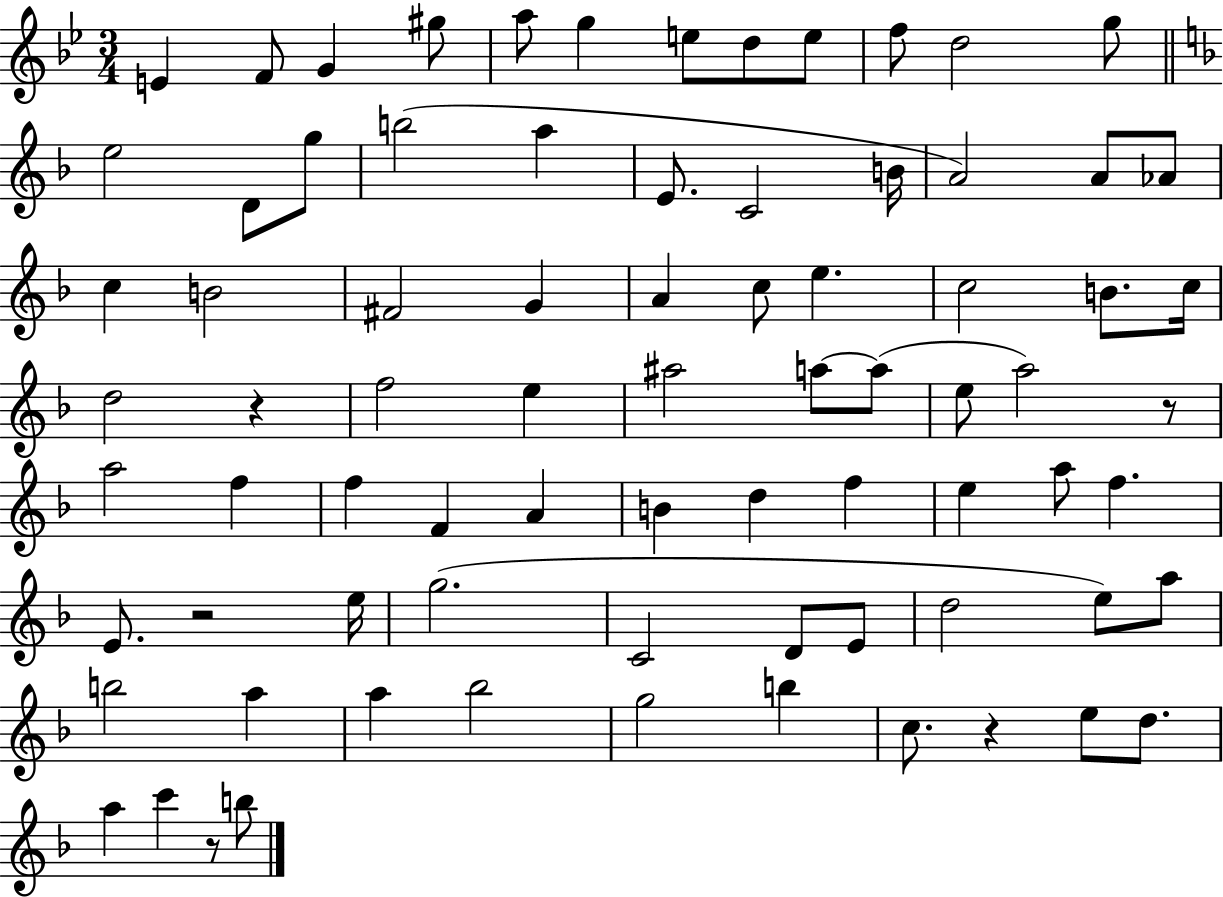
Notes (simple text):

E4/q F4/e G4/q G#5/e A5/e G5/q E5/e D5/e E5/e F5/e D5/h G5/e E5/h D4/e G5/e B5/h A5/q E4/e. C4/h B4/s A4/h A4/e Ab4/e C5/q B4/h F#4/h G4/q A4/q C5/e E5/q. C5/h B4/e. C5/s D5/h R/q F5/h E5/q A#5/h A5/e A5/e E5/e A5/h R/e A5/h F5/q F5/q F4/q A4/q B4/q D5/q F5/q E5/q A5/e F5/q. E4/e. R/h E5/s G5/h. C4/h D4/e E4/e D5/h E5/e A5/e B5/h A5/q A5/q Bb5/h G5/h B5/q C5/e. R/q E5/e D5/e. A5/q C6/q R/e B5/e